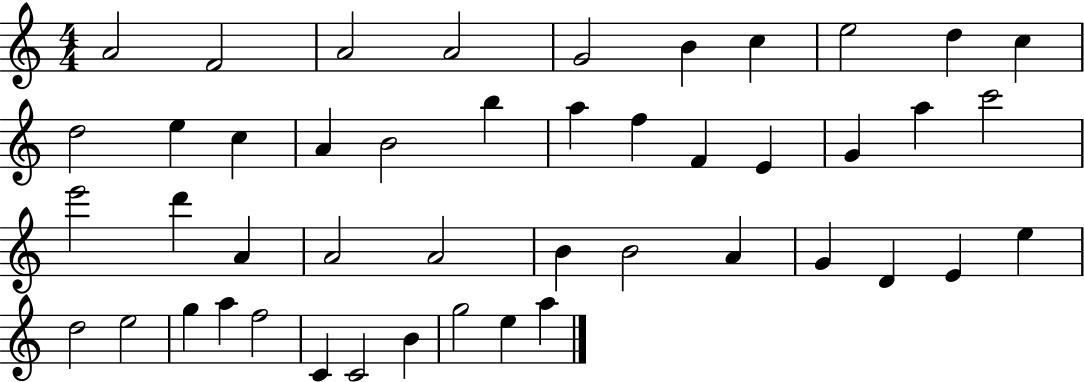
{
  \clef treble
  \numericTimeSignature
  \time 4/4
  \key c \major
  a'2 f'2 | a'2 a'2 | g'2 b'4 c''4 | e''2 d''4 c''4 | \break d''2 e''4 c''4 | a'4 b'2 b''4 | a''4 f''4 f'4 e'4 | g'4 a''4 c'''2 | \break e'''2 d'''4 a'4 | a'2 a'2 | b'4 b'2 a'4 | g'4 d'4 e'4 e''4 | \break d''2 e''2 | g''4 a''4 f''2 | c'4 c'2 b'4 | g''2 e''4 a''4 | \break \bar "|."
}